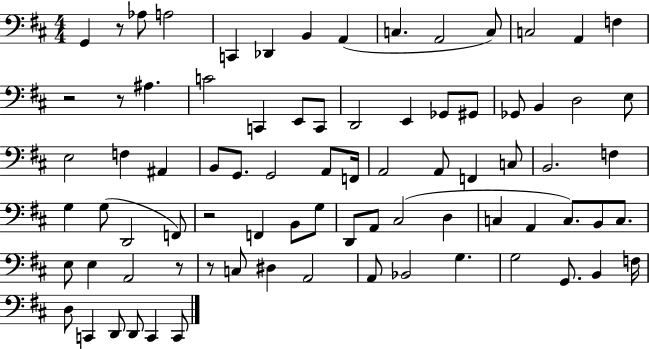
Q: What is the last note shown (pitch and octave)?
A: C2